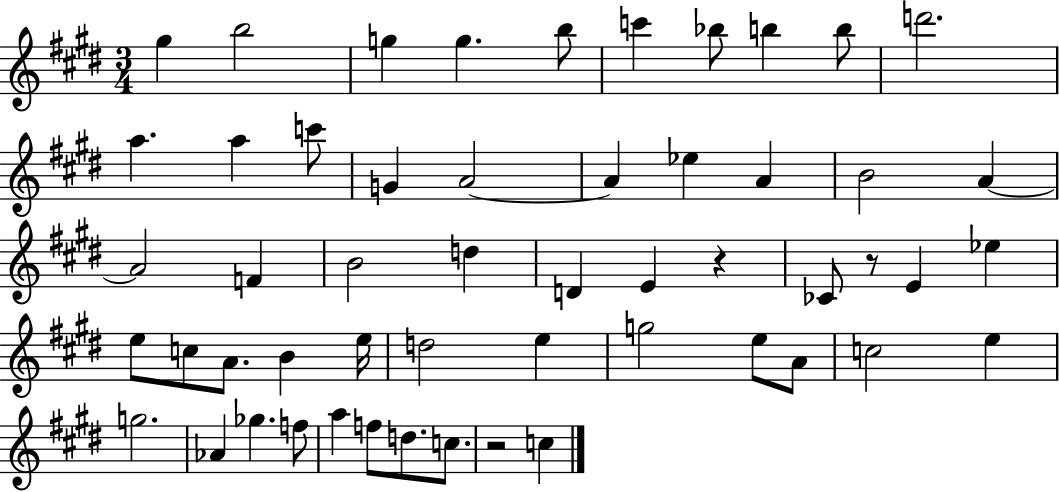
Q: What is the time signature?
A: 3/4